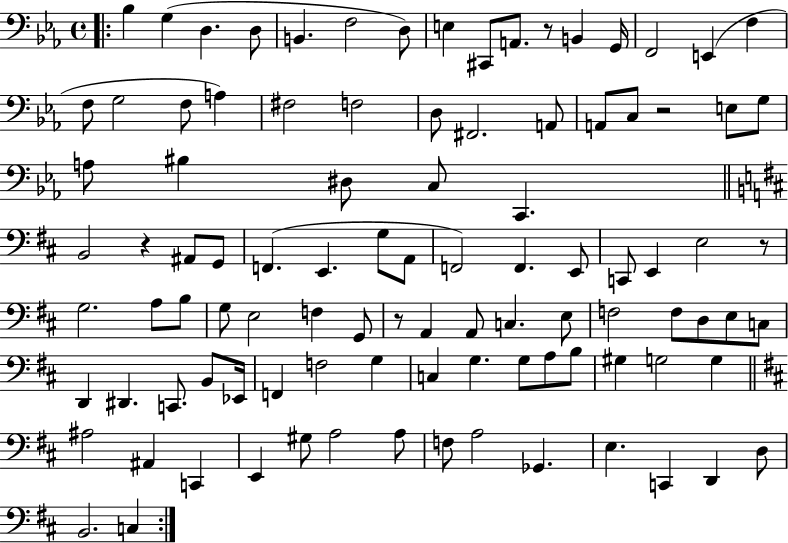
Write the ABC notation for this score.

X:1
T:
M:C
L:1/8
K:Eb clef=bass
|: B,2 (G,2 D,3 D, | =B,,3 F,4 D,) | =E,2 ^C,, =A,,3/2 z =B,,2 G,,/2 | F,,4 (=E,,2 F,2 |
F, G,4 F, =A,2) | ^F,4 =F,4 | D, ^F,,6 =A,, | =A,, C, z4 =E, G, |
=A, ^B,2 ^D, C, C,,3 ||
K:Bm clef=bass
B,,4 z2 ^A,, G,, | (=F,,3 E,,3 G, A,, | =F,,4) =F,,3 E,, | =C,, E,,2 E,4 z |
G,6 A, B, | G, E,4 =F,2 G,, | z A,,2 A,, =C,3 E, | =F,4 =F, D, E, =C, |
D,,2 ^D,,3 =C,,3/2 B,, _E,,/2 | =F,,2 =F,4 G,2 | =C,2 G,3 G, A, B, | ^G,2 =G,4 =G,2 ||
K:D clef=bass
^A,4 ^A,,2 =C,,2 | E,,2 ^G, A,4 A, | =F, A,4 _G,,3 | E,3 =C,,2 D,,2 D, |
B,,6 =C,2 :|